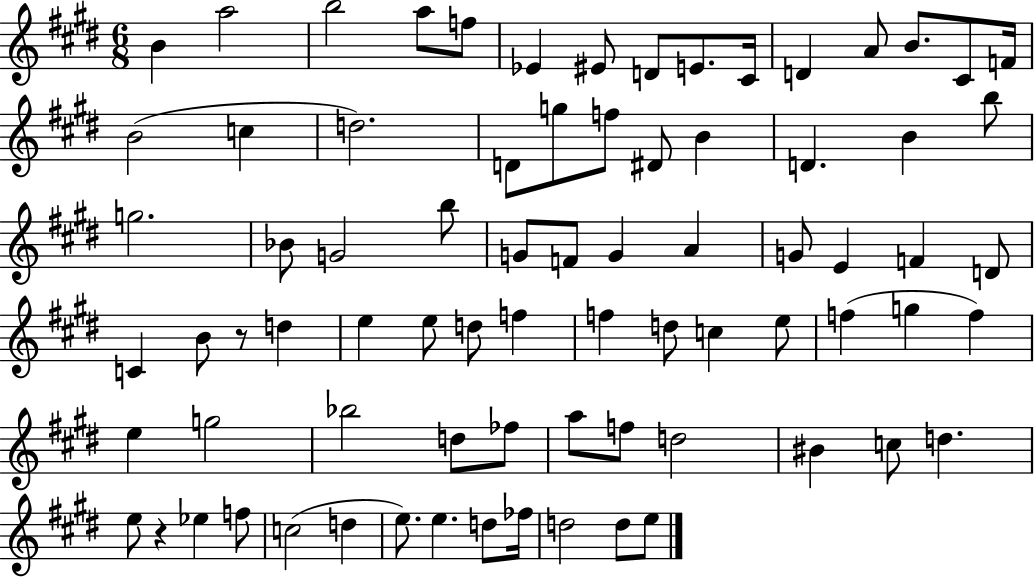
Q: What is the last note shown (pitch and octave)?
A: E5